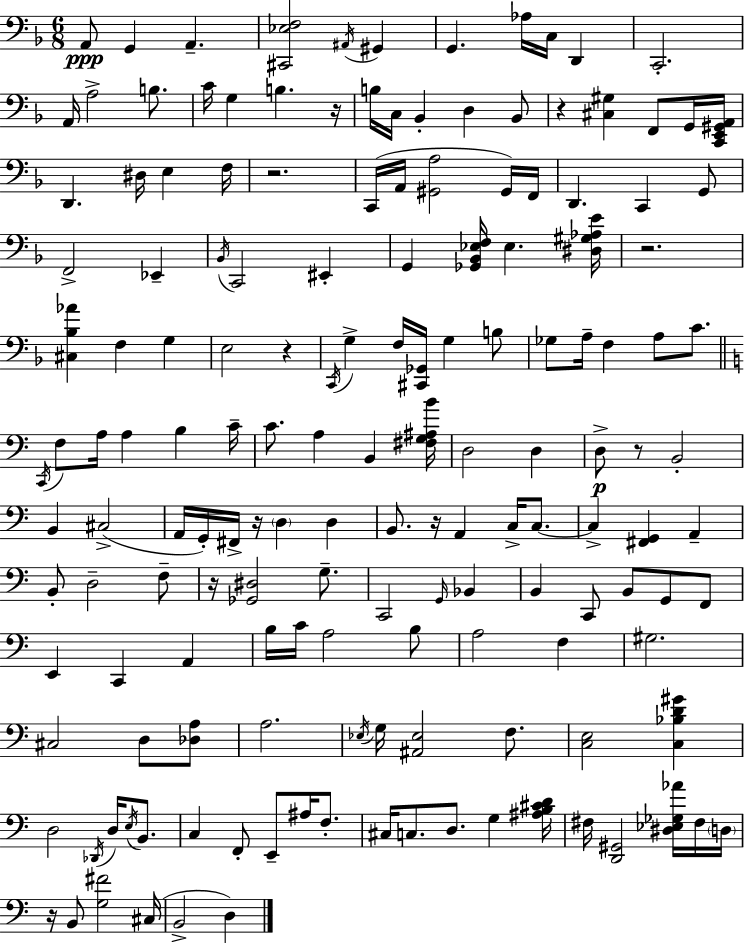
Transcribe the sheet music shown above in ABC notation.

X:1
T:
M:6/8
L:1/8
K:F clef=bass
!ppp!A,, G,,2 !tenuto!A,,3 | [^C,,_E,F,]4 {/^A,,/2} ^G,,2 | G,,3 _A,/2 C,/2 D,,2 | .C,,6 |
A,,/2 !accent!A,4 =B,3/2 | C/2 G,2 =B,3 z/2 | =B,/2 C,/2 ._B,,2 D,2 _B,, | z2 [^C,^G,]2 F,, =G,,/2 [=C,,E,,^G,,A,,]/2 |
D,,3 ^D,/2 E,2 F,/2 | z6 | (C,,/2 A,,/2 [^G,,A,]4 ^G,,/2) F,,/2 | D,,3 C,,2 G,, |
!accent!F,,4 !tenuto!_E,,2 | {/B,,/2} C,,4 .^E,,2 | G,,2 [_G,,B,,_E,F,]/2 _E,3 [^D,^G,_A,=E]/2 | z6 |
[^C,B,_A]2 F,2 G,2 | E,4 z2 | {/C,,/2} !accent!G,2 F,/2 [^C,,_G,,]/2 =G,2 =B, | _G, !tenuto!A,/2 F,2 A, C3/2 ||
K:Am clef=bass
{/C,,/2} F, A,/2 A,2 B,2 !tenuto!C/2 | C3/2 A,2 B,,2 [^F,G,^A,B]/2 | D,4 D,2 | !p!!accent!D, z .B,,4 |
B,,2 (!accent!^C,4 | A,,/2 .G,,/2) !accent!^F,,/2 z/2 D,2 D,2 | B,,3/2 z/2 A,,2 !accent!C,/2 C,3/2- | !accent!C,2 [^F,,G,,]2 !tenuto!A,,2 |
.B,, !tenuto!D,4 !tenuto!F, | z/2 [_G,,^D,]4 !tenuto!=G,3/2 | C,,4 {G,,/2} _B,,2 | B,,2 C,, B,, G,, F,, |
E,,2 C,,2 A,,2 | B,/2 C/2 A,4 B, | A,4 F,2 | ^G,6 |
^C,4 D, [_D,A,] | A,6 | {/_E,/2} G,/2 [^A,,_E,]4 F,3/2 | [C,E,]4 [C,_B,D^G]2 |
D,4 {/_D,,/2} =D,/2 {/E,/2} B,,3/2 | C,2 .F,, !tenuto!E,, ^A,/2 .F,3/2 | ^C,/2 =C,3/2 D,3/2 G,2 [^A,B,^CD]/2 | ^F,/2 [D,,^G,,]4 [^D,_E,_G,_A]/2 ^F,/2 =D,/2 |
z/2 B,, [G,^F]4 (^C,/2 | !accent!B,,4 D,2) |]